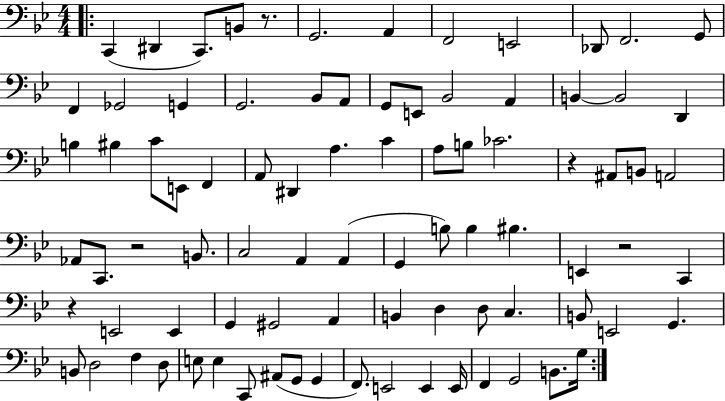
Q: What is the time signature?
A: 4/4